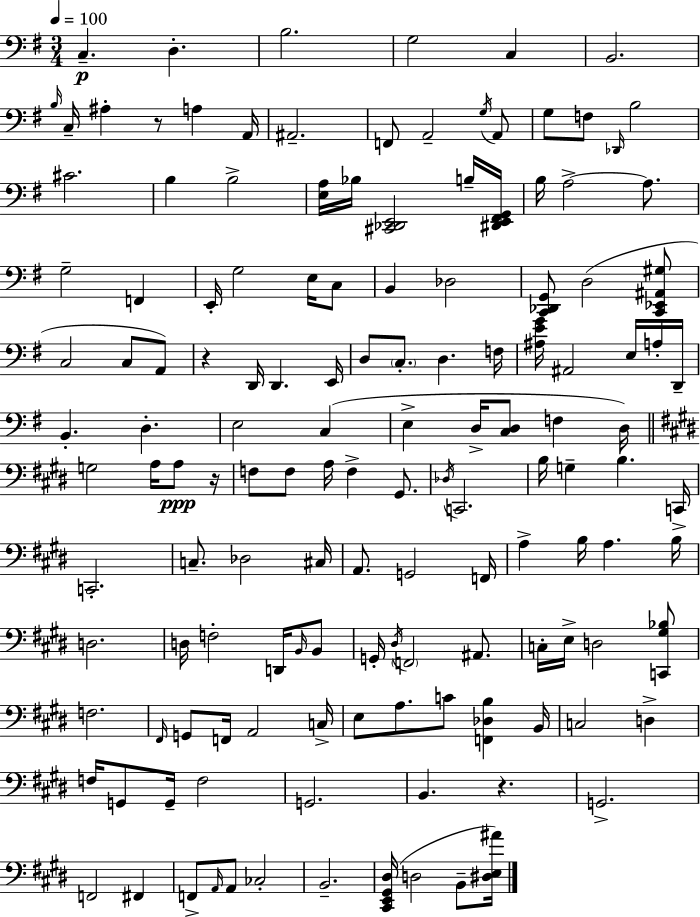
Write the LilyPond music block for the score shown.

{
  \clef bass
  \numericTimeSignature
  \time 3/4
  \key g \major
  \tempo 4 = 100
  c4.--\p d4.-. | b2. | g2 c4 | b,2. | \break \grace { b16 } c16-- ais4-. r8 a4 a,16 | ais,2.-- | f,8 a,2-- \acciaccatura { g16 } a,8 | g8 f8 \grace { des,16 } b2 | \break cis'2. | b4 b2-> | <e a>16 bes16 <cis, des, e,>2 b16-- <dis, e, fis, g,>16 | b16 a2->~ a8. | \break g2-- f,4 | e,16-. g2 e16 c8 | b,4 des2 | <c, des, g,>8 d2( <c, ees, ais, gis>8 | \break c2 c8 a,8) | r4 d,16 d,4. e,16 | d8 \parenthesize c8.-. d4. f16 | <ais e' g'>16 ais,2 e16 a16-. d,16-- | \break b,4.-. d4.-. | e2 c4( | e4-> d16-> <c d>8 f4 d16) | \bar "||" \break \key e \major g2 a16 a8\ppp r16 | f8 f8 a16 f4-> gis,8. | \acciaccatura { des16 } c,2. | b16 g4-- b4. c,16-> | \break c,2.-. | c8.-- des2 cis16 | a,8. g,2 f,16 | a4-> b16 a4. b16 | \break d2. | d16 f2-. d,16 \grace { b,16 } b,8 | g,16-. \acciaccatura { dis16 } \parenthesize f,2 ais,8. | c16-. e16-> d2 <c, gis bes>8 | \break f2. | \grace { fis,16 } g,8 f,16 a,2 c16-> | e8 a8. c'8 <f, des b>4 b,16 | c2 d4-> | \break f16 g,8 g,16-- f2 | g,2. | b,4. r4. | g,2.-> | \break f,2 fis,4 | f,8-> \grace { a,16 } a,8 ces2-. | b,2.-- | <cis, e, gis, dis>16( d2 b,8-- <dis e ais'>16) | \break \bar "|."
}